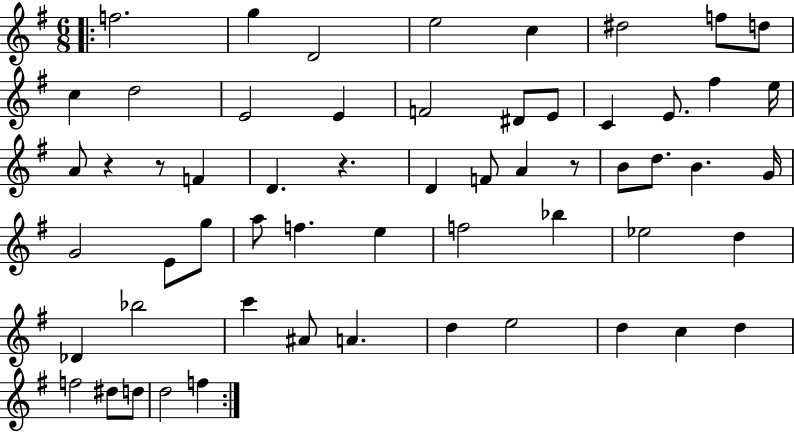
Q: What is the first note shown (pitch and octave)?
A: F5